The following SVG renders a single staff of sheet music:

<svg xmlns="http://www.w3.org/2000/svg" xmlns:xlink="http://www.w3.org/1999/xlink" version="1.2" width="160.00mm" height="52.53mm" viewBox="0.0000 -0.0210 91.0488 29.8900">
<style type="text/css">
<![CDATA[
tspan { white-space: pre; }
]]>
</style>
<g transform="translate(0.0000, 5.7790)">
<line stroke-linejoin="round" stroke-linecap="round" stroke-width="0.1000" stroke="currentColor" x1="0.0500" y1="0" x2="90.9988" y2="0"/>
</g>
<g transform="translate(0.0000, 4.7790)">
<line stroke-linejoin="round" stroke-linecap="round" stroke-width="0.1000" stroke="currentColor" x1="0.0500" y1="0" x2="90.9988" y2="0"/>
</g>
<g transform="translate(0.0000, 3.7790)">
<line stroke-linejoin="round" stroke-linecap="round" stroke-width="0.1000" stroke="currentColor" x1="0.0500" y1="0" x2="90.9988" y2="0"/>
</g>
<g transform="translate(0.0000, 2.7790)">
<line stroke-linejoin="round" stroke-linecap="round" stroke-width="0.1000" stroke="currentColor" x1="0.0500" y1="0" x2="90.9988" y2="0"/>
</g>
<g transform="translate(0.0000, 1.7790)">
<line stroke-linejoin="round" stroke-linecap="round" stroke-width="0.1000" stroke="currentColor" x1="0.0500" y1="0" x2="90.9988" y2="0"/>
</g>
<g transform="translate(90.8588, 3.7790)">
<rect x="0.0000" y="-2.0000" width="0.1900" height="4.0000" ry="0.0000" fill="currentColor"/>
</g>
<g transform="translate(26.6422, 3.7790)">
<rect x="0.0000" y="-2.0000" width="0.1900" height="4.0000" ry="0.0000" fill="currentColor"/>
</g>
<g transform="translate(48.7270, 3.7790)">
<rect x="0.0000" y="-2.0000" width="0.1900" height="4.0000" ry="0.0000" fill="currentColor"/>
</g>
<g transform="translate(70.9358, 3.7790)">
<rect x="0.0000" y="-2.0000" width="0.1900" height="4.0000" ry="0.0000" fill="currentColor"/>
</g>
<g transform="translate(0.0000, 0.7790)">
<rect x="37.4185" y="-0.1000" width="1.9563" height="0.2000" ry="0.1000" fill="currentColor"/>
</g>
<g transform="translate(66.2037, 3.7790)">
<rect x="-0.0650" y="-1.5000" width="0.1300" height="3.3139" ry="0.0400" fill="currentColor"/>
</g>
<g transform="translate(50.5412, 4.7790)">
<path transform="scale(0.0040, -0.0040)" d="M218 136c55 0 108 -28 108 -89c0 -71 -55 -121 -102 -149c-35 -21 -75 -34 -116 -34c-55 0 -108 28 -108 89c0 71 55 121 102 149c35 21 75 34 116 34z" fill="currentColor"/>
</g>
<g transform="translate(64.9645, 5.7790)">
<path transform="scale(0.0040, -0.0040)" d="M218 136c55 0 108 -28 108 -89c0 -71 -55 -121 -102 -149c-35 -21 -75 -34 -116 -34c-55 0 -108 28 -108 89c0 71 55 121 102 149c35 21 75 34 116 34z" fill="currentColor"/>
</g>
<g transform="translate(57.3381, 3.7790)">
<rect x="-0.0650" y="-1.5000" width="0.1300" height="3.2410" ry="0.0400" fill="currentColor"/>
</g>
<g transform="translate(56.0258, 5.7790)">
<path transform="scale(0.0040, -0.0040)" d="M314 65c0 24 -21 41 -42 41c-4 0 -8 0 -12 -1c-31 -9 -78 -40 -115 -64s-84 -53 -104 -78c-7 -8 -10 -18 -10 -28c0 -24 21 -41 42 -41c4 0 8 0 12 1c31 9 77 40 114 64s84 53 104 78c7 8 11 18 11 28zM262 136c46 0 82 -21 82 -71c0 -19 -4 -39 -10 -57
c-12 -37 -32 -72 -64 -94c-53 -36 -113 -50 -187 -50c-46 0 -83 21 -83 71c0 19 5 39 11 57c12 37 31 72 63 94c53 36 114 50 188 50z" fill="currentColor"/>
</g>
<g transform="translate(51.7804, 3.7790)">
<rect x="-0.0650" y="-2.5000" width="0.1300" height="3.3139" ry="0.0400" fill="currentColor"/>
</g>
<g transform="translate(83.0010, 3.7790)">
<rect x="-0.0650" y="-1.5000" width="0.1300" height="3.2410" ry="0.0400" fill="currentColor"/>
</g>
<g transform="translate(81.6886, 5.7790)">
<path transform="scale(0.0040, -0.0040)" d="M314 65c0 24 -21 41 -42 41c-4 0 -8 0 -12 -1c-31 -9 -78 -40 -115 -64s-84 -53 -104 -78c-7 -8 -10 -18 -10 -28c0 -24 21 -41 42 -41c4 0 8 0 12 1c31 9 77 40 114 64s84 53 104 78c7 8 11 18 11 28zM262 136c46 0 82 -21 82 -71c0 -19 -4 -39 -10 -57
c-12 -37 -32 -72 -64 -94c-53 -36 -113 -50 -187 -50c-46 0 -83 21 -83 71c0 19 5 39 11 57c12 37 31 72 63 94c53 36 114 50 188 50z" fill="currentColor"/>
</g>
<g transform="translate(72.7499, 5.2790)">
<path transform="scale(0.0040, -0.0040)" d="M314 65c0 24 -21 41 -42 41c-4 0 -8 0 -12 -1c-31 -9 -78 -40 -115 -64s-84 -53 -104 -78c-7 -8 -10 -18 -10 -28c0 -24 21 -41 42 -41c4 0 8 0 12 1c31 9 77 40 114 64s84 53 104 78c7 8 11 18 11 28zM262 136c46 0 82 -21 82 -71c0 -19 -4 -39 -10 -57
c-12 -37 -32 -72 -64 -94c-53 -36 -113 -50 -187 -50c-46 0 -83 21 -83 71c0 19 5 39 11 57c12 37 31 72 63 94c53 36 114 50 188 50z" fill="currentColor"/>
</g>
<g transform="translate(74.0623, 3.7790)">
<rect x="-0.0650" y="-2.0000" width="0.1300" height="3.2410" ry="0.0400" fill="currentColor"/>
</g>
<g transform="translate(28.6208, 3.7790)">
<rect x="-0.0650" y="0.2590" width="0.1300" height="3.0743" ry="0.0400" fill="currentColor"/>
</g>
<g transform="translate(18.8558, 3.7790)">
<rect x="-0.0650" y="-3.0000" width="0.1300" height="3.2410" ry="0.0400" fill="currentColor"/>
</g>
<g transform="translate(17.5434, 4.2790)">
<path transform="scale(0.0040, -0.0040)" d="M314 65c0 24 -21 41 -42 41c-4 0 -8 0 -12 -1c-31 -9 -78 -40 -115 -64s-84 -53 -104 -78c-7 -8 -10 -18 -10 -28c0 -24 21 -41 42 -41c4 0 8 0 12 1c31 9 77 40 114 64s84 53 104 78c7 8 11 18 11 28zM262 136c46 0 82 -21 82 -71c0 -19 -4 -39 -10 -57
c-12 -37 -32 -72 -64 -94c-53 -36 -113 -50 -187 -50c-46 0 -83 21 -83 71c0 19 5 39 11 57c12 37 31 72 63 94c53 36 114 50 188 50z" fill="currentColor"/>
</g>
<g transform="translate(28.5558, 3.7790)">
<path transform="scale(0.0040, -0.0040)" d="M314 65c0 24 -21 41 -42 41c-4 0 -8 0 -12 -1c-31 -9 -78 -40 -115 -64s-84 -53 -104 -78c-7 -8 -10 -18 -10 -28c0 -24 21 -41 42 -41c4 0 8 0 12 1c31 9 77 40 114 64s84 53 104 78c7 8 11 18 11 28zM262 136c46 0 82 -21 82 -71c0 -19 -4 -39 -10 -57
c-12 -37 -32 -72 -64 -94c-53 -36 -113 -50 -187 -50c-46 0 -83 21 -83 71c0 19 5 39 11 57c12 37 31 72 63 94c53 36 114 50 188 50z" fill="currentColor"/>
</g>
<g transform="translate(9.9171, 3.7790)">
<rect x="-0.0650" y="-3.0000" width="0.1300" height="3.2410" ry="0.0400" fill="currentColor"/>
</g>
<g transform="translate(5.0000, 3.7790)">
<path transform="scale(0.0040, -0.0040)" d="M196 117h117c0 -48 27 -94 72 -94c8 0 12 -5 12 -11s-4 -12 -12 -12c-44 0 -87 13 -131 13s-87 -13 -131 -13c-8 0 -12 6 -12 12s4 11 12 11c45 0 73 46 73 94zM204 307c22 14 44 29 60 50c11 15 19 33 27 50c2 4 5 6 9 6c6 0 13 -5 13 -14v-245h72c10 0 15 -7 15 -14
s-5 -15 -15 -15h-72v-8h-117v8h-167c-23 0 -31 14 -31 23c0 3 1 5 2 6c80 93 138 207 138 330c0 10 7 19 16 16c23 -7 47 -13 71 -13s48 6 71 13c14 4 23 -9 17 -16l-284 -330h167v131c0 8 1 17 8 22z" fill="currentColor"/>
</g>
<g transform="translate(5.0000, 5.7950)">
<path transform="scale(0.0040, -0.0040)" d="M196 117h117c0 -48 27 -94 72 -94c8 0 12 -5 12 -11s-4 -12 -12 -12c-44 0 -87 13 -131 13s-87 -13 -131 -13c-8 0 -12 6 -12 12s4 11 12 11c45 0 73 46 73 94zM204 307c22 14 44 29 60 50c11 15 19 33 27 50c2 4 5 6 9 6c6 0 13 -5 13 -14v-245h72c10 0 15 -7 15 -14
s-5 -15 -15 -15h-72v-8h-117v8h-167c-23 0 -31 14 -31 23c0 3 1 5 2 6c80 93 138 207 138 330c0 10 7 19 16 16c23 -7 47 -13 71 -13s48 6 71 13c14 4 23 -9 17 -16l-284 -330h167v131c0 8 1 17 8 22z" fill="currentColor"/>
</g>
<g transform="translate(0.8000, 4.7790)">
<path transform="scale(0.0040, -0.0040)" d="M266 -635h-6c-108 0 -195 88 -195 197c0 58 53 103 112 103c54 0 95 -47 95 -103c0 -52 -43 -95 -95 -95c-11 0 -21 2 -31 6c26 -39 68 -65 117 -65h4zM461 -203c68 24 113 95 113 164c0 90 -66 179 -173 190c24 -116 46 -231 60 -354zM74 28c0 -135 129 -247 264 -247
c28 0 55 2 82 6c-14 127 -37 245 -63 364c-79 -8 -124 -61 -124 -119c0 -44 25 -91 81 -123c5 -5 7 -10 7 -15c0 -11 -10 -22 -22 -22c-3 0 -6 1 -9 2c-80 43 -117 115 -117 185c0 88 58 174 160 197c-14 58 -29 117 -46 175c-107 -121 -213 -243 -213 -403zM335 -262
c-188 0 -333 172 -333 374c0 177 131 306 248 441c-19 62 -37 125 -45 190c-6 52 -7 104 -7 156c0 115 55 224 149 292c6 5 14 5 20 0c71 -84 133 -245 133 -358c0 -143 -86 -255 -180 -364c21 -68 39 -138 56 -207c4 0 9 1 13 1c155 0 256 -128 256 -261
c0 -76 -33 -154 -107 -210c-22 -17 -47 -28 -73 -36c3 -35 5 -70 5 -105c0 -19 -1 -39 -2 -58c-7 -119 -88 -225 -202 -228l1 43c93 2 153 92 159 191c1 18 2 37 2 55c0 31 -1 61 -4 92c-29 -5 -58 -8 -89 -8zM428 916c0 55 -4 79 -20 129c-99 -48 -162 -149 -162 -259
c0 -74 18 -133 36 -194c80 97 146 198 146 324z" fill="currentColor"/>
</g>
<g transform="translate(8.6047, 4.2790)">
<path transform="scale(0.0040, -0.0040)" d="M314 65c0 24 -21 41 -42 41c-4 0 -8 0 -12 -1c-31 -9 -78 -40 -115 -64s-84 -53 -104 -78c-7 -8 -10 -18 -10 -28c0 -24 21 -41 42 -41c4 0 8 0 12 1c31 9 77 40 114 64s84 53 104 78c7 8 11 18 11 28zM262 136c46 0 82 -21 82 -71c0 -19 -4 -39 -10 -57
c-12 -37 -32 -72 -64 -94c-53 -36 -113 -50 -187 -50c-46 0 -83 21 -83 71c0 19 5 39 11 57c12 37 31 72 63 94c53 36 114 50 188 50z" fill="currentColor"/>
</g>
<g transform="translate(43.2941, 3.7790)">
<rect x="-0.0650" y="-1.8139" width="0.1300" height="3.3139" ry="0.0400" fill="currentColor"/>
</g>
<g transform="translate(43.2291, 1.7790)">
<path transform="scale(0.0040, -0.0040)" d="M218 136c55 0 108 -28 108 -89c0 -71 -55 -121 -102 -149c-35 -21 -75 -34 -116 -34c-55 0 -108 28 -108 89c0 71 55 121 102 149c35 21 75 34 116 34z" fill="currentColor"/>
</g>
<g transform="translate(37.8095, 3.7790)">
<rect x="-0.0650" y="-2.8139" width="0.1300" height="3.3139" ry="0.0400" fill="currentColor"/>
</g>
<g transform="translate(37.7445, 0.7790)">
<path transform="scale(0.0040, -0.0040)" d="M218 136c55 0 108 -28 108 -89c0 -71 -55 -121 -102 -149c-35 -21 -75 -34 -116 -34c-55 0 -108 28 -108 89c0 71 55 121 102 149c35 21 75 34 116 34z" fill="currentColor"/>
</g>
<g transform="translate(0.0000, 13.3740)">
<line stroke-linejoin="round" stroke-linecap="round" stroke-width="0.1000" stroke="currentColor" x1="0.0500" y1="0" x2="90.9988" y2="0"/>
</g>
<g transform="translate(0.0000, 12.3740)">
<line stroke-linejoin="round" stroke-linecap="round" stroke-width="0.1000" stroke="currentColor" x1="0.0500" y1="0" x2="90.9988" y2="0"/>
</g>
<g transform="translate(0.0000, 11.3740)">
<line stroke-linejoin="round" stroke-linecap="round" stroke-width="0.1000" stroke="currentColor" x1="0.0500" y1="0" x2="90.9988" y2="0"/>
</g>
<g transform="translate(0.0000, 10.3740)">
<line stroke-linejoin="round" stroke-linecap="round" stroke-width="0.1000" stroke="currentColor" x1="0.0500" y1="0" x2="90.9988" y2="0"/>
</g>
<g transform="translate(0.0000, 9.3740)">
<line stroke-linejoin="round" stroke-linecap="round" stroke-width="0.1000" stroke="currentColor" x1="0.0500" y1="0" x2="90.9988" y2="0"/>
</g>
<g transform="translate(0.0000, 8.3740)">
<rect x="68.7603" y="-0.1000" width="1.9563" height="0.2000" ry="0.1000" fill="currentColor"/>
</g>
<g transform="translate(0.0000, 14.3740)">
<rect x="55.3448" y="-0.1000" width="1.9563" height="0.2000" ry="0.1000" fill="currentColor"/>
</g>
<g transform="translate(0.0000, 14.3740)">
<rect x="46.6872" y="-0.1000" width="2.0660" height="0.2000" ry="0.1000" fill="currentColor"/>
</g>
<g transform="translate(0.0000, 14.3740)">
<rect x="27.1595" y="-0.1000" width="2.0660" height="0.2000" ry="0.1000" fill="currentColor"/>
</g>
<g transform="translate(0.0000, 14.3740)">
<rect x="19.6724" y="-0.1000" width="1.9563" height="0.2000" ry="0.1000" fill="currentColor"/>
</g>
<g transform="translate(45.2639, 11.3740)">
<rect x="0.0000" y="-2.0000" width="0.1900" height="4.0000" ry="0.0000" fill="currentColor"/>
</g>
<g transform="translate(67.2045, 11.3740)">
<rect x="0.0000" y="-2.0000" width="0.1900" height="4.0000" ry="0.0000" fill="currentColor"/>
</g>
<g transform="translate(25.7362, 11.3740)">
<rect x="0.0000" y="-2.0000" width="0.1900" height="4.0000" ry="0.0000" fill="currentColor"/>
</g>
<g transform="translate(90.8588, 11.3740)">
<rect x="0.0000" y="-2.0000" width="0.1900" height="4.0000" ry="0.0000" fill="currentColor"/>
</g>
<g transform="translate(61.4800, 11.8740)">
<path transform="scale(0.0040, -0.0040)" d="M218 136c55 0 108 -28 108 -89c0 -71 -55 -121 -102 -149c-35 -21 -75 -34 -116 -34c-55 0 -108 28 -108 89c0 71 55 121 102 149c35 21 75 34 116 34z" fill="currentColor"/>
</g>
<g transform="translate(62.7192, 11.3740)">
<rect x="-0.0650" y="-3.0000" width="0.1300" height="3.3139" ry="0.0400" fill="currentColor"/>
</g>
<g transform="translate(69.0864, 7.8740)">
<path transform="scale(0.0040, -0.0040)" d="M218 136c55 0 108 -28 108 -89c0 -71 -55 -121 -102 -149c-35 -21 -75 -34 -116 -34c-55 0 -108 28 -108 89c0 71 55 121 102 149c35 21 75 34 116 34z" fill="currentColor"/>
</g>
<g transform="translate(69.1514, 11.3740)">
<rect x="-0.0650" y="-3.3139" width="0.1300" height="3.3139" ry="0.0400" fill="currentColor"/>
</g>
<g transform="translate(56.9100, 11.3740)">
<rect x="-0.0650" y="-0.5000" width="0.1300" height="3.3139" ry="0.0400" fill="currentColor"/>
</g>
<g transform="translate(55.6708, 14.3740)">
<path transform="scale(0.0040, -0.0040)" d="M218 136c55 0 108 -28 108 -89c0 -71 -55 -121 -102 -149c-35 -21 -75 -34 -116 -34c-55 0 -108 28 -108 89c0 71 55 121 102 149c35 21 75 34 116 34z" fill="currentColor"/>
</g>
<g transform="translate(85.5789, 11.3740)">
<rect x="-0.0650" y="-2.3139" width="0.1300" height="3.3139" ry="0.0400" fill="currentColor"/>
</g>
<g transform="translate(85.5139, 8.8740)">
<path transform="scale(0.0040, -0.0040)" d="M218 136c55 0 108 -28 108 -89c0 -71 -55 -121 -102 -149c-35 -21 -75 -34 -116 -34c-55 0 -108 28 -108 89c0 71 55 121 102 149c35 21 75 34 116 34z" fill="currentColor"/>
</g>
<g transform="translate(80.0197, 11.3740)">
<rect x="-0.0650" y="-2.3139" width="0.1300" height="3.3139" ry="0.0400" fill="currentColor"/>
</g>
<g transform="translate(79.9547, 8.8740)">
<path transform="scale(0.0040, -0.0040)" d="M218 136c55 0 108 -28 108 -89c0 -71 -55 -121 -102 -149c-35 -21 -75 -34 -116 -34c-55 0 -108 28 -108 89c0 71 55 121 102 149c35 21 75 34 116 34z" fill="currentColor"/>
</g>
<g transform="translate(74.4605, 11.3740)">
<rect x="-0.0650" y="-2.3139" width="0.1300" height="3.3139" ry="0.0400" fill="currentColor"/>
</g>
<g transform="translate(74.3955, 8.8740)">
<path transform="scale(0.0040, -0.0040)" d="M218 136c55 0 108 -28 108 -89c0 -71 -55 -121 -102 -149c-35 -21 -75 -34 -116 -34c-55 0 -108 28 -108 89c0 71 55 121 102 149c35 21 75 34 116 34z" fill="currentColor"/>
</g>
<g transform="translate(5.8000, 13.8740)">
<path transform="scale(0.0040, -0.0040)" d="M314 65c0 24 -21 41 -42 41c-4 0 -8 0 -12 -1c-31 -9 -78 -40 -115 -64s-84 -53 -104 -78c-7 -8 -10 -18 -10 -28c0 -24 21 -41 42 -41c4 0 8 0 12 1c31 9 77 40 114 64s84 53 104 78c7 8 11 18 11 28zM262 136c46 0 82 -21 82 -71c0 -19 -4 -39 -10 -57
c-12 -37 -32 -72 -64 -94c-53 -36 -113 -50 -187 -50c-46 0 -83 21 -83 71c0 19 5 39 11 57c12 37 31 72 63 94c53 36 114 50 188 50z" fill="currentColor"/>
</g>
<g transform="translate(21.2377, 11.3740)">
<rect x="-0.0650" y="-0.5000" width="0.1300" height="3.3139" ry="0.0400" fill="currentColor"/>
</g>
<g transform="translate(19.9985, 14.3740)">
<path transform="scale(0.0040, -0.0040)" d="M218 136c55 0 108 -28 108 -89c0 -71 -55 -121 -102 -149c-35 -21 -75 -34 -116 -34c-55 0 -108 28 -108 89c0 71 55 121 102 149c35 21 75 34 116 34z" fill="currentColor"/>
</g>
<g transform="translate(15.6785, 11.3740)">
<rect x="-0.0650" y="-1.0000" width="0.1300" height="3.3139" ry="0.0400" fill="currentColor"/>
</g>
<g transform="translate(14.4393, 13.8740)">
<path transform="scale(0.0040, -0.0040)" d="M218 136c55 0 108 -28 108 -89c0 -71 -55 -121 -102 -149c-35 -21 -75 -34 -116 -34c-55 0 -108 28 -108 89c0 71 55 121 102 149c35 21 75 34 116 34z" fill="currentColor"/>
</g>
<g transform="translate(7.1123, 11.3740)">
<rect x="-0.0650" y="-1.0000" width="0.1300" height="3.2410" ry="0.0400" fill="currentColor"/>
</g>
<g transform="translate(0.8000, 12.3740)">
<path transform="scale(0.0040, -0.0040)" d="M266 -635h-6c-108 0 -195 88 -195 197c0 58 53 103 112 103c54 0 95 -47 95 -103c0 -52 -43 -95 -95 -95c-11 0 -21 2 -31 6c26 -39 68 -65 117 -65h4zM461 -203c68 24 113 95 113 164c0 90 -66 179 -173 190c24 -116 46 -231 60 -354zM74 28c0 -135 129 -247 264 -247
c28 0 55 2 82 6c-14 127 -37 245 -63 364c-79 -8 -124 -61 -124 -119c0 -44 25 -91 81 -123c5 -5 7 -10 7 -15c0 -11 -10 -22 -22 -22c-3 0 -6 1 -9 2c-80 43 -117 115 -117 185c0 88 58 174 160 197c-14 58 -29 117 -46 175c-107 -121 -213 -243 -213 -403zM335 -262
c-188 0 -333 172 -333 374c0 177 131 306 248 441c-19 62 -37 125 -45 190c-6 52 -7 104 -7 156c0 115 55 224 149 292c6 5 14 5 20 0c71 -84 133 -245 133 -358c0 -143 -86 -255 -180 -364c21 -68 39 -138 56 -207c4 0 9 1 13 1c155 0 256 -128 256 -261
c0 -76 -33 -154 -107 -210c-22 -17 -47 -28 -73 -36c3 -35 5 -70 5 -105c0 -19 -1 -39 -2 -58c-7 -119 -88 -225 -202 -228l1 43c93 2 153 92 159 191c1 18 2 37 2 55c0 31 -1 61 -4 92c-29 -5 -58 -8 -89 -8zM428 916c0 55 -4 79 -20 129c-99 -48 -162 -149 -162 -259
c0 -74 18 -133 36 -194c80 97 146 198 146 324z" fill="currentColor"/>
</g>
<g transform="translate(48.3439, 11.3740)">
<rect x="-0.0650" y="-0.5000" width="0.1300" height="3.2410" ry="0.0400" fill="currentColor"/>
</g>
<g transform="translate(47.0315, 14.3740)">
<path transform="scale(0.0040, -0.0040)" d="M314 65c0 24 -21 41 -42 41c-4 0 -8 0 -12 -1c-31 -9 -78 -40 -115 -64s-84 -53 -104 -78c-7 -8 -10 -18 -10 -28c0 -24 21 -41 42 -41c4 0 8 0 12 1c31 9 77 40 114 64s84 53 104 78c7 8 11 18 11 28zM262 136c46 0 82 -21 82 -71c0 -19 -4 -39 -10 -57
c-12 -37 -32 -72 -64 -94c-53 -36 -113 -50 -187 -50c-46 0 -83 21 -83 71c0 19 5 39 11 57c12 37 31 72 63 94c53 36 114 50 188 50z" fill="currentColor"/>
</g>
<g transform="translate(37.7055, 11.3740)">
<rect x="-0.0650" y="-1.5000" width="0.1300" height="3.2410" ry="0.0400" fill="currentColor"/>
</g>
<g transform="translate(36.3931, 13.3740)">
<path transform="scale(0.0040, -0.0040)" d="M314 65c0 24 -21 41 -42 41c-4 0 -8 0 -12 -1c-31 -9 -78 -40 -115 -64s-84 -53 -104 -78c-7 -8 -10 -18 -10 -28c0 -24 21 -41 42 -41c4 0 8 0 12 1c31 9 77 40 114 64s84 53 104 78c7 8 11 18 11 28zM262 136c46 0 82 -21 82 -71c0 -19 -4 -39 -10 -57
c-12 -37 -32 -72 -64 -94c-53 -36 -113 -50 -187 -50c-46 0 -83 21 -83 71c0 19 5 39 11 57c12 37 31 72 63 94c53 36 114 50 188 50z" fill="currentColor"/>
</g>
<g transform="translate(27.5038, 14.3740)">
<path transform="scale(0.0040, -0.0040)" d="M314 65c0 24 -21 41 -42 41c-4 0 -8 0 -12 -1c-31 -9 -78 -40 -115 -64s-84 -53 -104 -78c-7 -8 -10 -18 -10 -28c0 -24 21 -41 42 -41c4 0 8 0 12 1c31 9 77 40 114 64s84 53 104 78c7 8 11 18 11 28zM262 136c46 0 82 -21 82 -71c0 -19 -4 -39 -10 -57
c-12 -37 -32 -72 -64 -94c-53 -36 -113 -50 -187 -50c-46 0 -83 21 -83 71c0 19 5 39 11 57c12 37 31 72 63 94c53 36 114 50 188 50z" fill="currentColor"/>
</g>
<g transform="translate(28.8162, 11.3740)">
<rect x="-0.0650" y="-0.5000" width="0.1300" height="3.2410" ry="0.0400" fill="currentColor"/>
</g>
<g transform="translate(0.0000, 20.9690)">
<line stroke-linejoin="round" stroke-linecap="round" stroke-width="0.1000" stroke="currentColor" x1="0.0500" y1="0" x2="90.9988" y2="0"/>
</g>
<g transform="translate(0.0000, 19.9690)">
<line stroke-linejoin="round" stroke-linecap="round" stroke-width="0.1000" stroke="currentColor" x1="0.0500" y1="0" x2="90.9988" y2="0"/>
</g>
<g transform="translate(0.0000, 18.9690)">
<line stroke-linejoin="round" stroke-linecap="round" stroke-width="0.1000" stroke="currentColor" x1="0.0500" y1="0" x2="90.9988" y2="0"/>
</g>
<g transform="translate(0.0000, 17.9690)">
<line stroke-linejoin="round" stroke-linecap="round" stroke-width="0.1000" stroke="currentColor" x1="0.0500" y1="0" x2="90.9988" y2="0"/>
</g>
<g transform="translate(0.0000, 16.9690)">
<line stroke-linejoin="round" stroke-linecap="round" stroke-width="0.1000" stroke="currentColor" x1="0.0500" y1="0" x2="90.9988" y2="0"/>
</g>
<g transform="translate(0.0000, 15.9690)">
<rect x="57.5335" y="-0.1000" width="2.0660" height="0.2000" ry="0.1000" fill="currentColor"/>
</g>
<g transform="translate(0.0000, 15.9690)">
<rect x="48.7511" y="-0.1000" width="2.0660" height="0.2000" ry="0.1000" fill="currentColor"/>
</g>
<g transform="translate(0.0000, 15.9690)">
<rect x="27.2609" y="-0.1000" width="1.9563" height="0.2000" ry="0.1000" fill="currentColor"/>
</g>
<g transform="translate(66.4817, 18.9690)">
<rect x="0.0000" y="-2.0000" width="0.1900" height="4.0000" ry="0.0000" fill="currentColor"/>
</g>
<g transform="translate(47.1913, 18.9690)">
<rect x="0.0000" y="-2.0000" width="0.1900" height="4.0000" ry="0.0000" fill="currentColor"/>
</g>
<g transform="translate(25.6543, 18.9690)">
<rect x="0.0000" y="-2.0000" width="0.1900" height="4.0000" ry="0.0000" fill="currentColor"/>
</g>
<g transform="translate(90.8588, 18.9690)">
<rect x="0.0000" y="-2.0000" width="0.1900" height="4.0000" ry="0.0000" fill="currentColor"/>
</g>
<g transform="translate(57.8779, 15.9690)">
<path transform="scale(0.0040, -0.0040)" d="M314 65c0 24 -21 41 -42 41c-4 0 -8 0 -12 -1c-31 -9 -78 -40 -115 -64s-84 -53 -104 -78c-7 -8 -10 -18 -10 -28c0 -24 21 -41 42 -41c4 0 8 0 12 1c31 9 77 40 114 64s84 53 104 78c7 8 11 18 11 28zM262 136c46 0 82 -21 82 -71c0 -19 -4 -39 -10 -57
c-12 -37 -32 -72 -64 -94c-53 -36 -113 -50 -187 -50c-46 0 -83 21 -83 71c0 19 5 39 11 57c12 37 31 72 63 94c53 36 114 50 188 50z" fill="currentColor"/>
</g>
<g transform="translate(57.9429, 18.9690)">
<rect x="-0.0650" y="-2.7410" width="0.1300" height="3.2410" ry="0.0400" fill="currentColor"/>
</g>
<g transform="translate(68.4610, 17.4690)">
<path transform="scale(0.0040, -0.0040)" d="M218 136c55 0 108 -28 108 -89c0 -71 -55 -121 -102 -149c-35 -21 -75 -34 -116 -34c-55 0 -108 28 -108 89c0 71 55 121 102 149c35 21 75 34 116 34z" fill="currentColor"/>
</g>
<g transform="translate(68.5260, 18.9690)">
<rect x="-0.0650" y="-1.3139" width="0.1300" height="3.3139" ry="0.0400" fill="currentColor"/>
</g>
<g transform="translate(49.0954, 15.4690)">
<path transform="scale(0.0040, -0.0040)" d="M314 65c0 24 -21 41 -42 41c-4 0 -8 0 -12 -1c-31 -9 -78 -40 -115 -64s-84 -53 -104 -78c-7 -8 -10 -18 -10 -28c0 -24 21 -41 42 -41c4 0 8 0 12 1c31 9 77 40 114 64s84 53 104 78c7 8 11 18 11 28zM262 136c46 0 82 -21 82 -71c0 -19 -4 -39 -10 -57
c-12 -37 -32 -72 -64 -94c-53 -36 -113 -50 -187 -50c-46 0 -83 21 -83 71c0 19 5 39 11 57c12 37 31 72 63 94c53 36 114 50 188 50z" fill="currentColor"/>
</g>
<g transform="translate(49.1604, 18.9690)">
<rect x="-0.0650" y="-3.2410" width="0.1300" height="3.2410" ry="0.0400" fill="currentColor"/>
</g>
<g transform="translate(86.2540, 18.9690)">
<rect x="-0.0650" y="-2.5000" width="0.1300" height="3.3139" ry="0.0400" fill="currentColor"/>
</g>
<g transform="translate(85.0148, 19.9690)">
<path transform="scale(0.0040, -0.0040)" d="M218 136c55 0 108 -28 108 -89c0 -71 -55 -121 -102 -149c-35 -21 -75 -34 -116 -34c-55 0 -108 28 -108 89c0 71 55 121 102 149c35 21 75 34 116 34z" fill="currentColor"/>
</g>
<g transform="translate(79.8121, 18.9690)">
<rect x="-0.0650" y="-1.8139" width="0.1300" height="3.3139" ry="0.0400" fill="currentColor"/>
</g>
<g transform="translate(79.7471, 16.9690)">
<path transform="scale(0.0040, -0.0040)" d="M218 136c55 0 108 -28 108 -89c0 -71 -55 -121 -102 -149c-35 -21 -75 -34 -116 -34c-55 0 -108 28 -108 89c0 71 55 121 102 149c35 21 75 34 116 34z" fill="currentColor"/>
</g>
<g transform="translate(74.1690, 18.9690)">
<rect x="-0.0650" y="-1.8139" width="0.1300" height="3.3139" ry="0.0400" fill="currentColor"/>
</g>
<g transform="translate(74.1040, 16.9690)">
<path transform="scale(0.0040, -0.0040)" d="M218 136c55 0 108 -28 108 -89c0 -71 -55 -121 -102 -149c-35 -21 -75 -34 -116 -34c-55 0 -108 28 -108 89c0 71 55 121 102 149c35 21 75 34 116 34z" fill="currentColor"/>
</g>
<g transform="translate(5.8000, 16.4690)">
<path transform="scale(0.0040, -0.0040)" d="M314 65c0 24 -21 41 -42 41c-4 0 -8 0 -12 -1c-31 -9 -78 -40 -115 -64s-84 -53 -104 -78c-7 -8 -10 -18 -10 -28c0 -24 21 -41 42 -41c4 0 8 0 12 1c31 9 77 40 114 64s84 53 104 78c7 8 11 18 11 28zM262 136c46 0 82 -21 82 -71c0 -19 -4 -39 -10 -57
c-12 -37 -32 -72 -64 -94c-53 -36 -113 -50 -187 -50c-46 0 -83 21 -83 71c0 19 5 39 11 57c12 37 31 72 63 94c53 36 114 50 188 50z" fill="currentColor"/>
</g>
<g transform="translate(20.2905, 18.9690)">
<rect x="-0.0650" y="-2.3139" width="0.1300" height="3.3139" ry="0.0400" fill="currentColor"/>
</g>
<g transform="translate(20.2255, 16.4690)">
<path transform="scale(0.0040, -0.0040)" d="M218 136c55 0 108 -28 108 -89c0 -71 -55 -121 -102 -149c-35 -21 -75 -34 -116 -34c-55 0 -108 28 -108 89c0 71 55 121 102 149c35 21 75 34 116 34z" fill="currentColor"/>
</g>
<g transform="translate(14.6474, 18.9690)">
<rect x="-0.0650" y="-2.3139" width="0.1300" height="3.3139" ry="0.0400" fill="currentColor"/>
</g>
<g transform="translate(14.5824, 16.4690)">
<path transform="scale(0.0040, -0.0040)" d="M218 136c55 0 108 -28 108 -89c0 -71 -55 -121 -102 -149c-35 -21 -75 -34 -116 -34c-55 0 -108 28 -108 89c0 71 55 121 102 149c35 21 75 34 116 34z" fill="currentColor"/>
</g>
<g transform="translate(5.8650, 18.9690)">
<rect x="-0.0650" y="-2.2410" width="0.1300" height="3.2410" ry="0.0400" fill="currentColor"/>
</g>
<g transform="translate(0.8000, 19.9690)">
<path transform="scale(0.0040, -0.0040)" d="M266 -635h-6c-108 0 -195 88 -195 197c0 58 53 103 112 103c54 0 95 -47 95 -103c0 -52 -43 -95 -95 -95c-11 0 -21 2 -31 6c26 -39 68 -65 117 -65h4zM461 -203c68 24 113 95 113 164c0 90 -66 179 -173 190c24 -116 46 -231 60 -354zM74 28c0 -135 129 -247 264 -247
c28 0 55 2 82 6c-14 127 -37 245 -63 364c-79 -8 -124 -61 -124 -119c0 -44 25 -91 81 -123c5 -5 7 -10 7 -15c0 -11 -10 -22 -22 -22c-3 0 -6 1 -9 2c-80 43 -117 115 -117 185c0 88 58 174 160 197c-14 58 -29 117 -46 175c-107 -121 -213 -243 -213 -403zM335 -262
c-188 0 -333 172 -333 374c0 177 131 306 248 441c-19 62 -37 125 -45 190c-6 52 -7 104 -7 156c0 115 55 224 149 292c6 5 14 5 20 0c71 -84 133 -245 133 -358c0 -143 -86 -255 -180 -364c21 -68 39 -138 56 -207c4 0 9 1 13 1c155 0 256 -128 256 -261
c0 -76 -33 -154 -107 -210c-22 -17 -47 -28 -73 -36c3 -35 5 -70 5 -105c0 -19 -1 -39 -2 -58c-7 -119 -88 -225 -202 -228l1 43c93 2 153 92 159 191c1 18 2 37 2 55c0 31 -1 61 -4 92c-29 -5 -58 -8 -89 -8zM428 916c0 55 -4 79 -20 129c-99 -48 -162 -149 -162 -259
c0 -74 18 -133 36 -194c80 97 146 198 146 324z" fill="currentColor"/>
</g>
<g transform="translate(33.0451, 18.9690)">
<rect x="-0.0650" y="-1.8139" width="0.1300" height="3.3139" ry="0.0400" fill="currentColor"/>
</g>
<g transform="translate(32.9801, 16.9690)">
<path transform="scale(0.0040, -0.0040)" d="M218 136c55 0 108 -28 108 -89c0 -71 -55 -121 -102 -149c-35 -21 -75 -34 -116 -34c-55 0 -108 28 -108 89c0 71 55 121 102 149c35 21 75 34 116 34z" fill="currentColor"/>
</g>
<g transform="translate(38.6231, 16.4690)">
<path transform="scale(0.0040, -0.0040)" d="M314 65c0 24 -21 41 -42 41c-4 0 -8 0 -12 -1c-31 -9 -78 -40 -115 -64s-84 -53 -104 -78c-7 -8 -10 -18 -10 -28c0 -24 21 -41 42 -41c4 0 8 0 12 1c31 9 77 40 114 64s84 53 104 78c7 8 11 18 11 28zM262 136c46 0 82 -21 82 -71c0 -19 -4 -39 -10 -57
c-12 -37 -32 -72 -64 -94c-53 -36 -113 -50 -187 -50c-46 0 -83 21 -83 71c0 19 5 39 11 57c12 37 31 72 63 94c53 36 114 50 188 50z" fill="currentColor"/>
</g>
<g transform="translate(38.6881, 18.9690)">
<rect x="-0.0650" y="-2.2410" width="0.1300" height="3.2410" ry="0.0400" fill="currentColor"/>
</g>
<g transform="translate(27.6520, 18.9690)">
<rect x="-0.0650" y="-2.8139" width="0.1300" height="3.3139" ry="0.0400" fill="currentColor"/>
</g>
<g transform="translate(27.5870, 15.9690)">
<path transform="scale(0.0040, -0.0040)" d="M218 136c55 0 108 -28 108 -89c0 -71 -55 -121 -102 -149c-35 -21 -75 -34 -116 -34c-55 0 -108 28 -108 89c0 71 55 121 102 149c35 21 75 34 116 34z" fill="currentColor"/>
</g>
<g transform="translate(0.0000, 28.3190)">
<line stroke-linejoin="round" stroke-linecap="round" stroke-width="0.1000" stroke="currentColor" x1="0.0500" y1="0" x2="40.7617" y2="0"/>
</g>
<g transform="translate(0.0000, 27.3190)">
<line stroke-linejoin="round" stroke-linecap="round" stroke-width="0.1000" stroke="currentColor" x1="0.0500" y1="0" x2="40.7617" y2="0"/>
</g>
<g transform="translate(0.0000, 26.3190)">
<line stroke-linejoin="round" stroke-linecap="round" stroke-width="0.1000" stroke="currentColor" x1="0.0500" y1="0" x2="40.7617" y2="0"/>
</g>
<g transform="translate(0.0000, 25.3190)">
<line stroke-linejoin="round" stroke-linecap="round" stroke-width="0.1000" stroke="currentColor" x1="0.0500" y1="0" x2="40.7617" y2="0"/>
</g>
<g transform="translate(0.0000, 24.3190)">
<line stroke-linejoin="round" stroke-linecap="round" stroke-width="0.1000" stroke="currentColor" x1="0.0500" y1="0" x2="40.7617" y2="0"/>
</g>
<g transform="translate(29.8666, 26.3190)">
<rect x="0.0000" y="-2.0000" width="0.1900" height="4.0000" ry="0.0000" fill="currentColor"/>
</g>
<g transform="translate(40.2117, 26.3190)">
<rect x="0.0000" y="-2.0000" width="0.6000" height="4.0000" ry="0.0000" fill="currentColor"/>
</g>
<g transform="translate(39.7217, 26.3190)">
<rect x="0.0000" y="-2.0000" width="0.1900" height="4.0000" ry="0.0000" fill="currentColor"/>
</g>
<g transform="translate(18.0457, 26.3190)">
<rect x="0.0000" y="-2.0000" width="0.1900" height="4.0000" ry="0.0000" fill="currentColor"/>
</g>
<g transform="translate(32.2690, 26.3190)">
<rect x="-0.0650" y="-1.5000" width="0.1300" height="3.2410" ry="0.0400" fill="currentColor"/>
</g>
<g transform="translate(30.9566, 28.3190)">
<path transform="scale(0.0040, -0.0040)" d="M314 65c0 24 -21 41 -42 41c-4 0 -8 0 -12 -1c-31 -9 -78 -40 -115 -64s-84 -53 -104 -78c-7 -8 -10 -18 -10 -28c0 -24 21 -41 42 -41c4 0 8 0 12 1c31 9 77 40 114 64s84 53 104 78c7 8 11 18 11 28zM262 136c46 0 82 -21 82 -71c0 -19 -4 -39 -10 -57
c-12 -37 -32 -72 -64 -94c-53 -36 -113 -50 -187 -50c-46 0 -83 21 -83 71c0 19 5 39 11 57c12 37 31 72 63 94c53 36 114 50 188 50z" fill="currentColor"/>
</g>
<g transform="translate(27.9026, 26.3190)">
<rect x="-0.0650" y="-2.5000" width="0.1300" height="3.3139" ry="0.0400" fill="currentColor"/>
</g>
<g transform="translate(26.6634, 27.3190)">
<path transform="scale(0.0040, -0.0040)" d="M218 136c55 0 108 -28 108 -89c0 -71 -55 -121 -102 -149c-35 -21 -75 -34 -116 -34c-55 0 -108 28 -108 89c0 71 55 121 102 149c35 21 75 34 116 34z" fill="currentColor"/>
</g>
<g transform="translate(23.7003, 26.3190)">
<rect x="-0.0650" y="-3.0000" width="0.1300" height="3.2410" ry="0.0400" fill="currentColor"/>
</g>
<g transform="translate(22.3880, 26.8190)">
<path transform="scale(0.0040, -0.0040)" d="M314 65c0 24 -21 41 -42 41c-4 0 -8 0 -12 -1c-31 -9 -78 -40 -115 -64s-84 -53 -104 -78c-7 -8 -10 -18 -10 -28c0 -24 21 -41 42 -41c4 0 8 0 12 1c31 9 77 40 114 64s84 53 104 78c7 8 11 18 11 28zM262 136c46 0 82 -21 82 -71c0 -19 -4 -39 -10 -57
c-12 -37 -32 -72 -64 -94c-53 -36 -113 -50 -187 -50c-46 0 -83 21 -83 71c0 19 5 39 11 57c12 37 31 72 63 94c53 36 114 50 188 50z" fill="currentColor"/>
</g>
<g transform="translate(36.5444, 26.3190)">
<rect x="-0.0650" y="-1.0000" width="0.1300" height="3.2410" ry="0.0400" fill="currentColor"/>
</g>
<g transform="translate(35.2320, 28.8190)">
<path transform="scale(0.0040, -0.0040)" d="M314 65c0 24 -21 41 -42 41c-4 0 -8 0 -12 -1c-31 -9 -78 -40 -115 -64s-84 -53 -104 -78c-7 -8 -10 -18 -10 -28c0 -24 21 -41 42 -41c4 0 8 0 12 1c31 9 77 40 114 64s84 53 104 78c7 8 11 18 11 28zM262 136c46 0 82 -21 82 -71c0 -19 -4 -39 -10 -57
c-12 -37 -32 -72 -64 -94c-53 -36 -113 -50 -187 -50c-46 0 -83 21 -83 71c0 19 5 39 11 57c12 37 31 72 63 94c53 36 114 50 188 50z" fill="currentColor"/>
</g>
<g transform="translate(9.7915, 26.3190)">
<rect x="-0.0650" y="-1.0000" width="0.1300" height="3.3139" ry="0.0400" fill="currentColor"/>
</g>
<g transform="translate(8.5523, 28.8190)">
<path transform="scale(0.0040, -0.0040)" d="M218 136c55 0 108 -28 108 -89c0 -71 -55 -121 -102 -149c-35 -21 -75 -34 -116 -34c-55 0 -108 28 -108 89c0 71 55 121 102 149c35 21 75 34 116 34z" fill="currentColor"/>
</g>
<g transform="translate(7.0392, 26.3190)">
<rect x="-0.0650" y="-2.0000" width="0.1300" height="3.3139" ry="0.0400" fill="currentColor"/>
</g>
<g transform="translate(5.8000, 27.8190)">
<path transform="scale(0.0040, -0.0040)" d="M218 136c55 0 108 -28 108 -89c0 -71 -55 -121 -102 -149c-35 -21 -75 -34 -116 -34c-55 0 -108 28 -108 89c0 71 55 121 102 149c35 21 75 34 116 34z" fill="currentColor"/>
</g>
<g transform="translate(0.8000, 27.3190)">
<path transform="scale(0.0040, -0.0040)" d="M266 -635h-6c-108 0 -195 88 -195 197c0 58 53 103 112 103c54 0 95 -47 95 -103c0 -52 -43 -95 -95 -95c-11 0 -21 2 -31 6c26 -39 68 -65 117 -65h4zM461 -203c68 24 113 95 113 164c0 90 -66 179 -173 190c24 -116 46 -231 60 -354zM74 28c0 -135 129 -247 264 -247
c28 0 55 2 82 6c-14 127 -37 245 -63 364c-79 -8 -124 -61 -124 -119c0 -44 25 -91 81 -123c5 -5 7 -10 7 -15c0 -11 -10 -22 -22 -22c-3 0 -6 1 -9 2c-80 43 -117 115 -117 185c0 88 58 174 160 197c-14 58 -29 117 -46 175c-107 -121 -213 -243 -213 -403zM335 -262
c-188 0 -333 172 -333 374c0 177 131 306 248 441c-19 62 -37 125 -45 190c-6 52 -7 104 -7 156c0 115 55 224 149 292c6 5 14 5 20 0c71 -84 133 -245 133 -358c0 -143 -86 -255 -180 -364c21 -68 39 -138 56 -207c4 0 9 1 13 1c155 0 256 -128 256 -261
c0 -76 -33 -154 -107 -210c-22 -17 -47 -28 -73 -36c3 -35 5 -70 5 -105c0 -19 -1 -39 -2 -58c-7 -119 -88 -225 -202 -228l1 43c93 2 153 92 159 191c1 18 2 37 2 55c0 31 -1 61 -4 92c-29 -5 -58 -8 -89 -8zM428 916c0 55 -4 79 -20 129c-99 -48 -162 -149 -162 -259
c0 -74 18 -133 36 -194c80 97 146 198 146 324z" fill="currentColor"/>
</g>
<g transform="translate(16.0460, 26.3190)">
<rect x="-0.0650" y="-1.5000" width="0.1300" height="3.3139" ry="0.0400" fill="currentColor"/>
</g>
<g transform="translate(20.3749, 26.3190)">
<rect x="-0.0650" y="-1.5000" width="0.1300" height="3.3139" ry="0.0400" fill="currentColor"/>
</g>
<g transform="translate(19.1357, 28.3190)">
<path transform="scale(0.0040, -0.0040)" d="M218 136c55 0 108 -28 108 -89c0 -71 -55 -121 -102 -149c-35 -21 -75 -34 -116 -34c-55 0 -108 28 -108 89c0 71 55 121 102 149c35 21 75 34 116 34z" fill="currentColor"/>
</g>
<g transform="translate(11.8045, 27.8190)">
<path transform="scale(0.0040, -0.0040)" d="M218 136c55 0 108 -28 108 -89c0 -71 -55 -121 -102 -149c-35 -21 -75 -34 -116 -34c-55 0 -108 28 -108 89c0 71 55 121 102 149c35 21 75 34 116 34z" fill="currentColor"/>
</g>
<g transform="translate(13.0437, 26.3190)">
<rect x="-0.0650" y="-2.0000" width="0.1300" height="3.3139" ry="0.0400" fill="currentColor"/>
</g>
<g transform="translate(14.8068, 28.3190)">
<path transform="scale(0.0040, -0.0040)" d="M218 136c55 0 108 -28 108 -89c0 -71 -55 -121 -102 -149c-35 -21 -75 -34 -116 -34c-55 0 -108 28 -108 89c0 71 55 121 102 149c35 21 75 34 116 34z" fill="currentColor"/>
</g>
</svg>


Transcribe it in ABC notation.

X:1
T:
M:4/4
L:1/8
K:C
A4 A4 | B4 a2 f2 | G2 E4 E2 | F4 E4 |
D4 D2 C2 | C4 E4 | C4 C2 A2 | b2 g2 g2 g2 |
g4 g2 g2 | a2 f2 g4 | b4 a4 | e2 f2 f2 G2 |
F2 D2 F2 E2 | E2 A4 G2 | E4 D4 |]